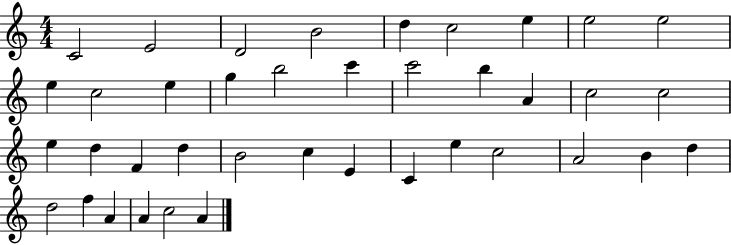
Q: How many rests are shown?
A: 0